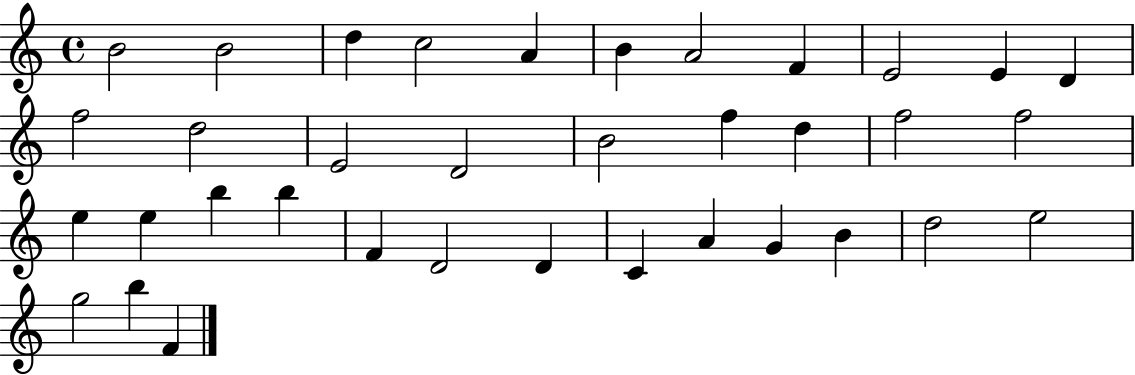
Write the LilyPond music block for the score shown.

{
  \clef treble
  \time 4/4
  \defaultTimeSignature
  \key c \major
  b'2 b'2 | d''4 c''2 a'4 | b'4 a'2 f'4 | e'2 e'4 d'4 | \break f''2 d''2 | e'2 d'2 | b'2 f''4 d''4 | f''2 f''2 | \break e''4 e''4 b''4 b''4 | f'4 d'2 d'4 | c'4 a'4 g'4 b'4 | d''2 e''2 | \break g''2 b''4 f'4 | \bar "|."
}